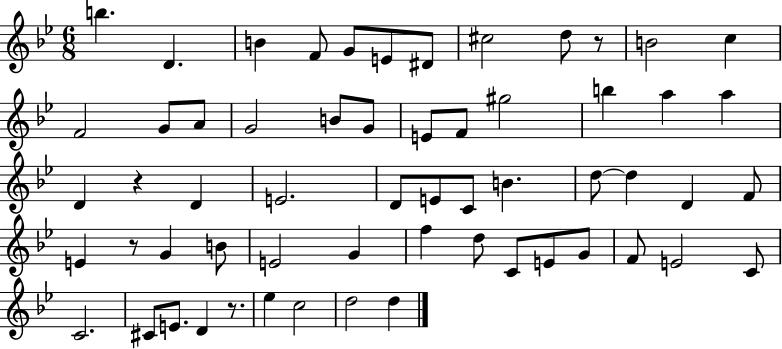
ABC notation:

X:1
T:
M:6/8
L:1/8
K:Bb
=b3 D3 | =B2 F G =E ^D | ^c4 d z | =B4 c2 |
F4 G A | G4 =B G | =E F ^g4 | =b2 a2 a2 |
D2 z2 D2 | =E6 | D =E C =B3 | d- d2 D2 F |
=E2 z G2 =B | =E4 G2 | f2 d C =E G | F =E4 C |
C6 | ^C =E3/2 D2 z3/2 | e2 c4 | d4 d2 |]